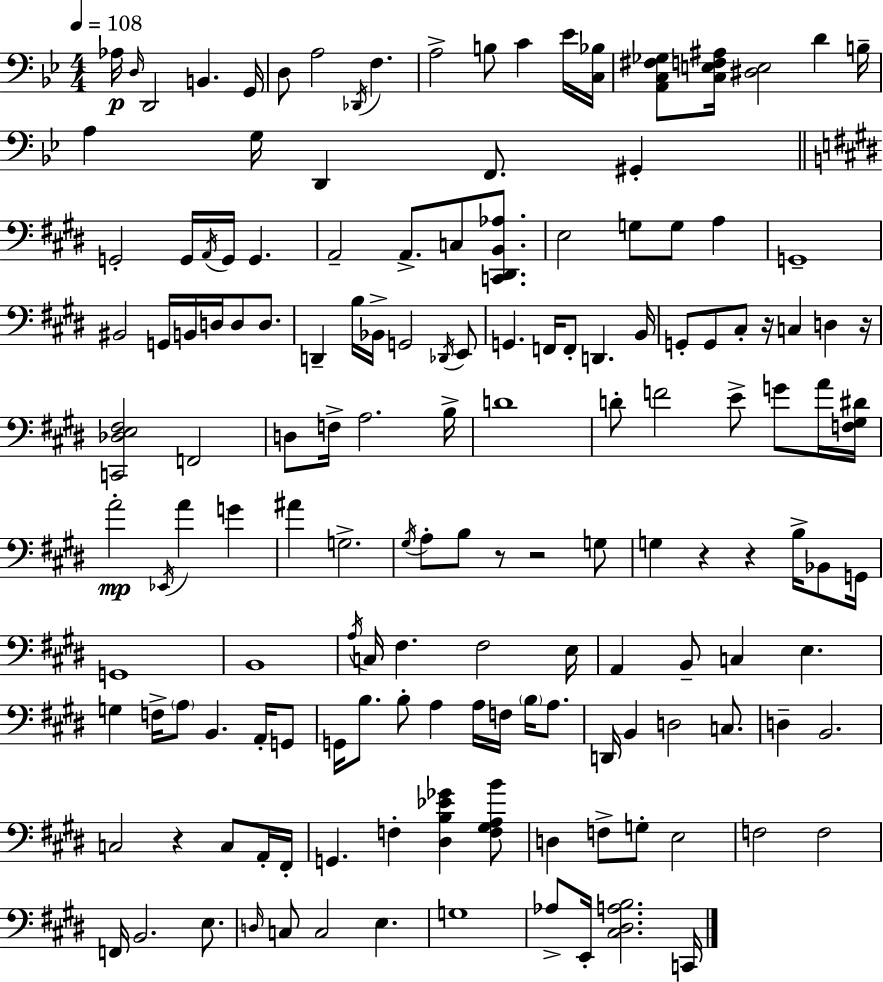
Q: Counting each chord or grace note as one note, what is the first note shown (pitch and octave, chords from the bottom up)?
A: Ab3